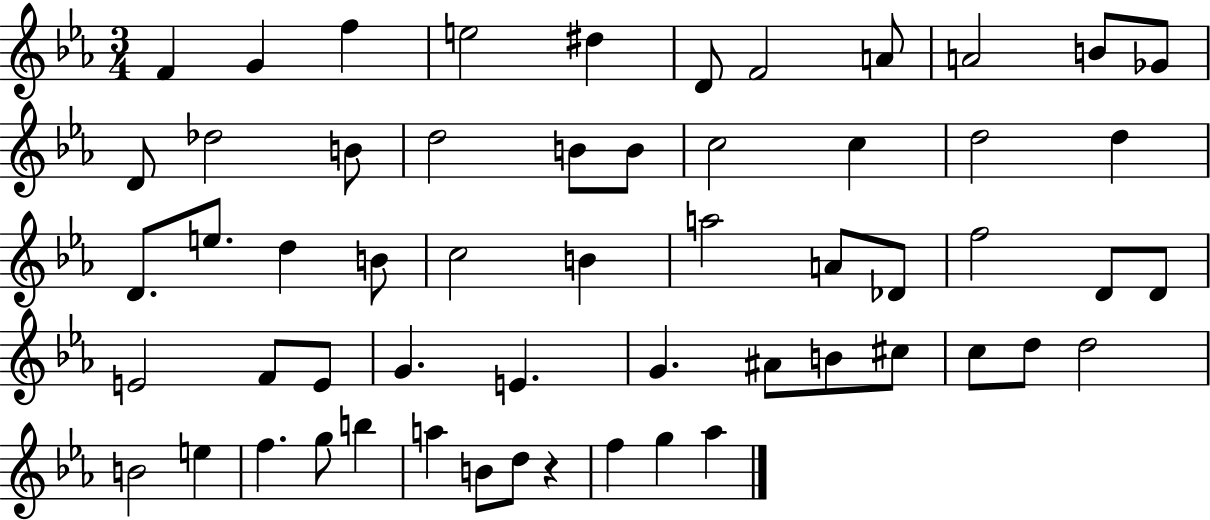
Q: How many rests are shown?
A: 1